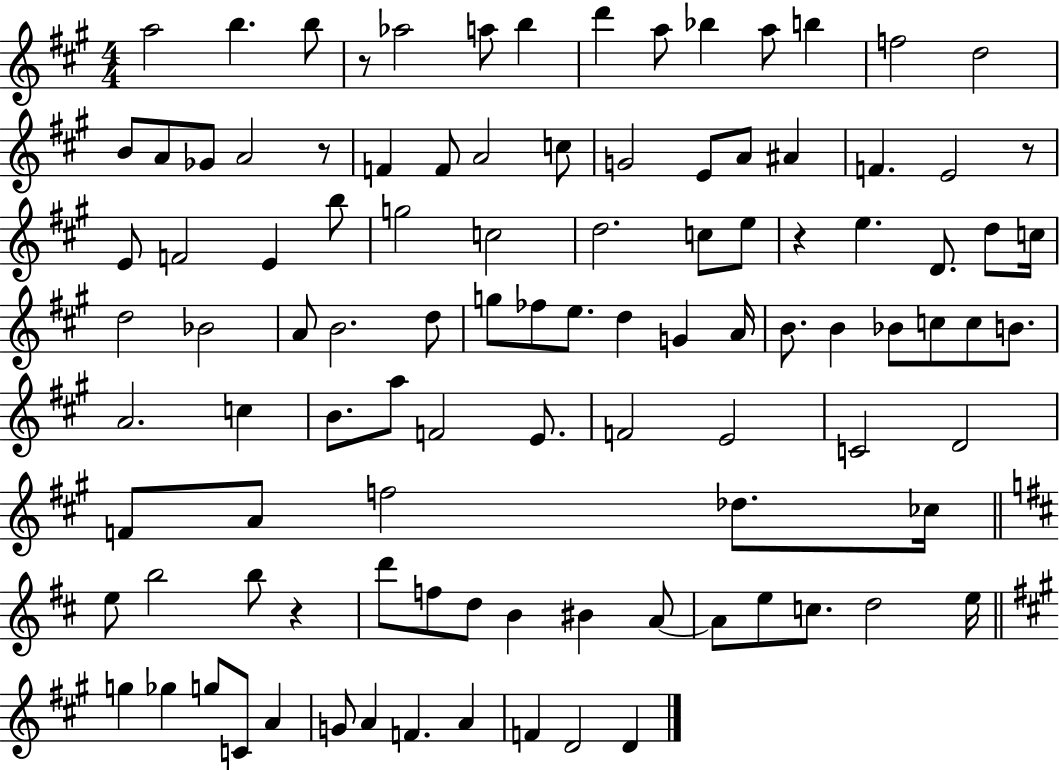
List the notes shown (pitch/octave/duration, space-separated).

A5/h B5/q. B5/e R/e Ab5/h A5/e B5/q D6/q A5/e Bb5/q A5/e B5/q F5/h D5/h B4/e A4/e Gb4/e A4/h R/e F4/q F4/e A4/h C5/e G4/h E4/e A4/e A#4/q F4/q. E4/h R/e E4/e F4/h E4/q B5/e G5/h C5/h D5/h. C5/e E5/e R/q E5/q. D4/e. D5/e C5/s D5/h Bb4/h A4/e B4/h. D5/e G5/e Fb5/e E5/e. D5/q G4/q A4/s B4/e. B4/q Bb4/e C5/e C5/e B4/e. A4/h. C5/q B4/e. A5/e F4/h E4/e. F4/h E4/h C4/h D4/h F4/e A4/e F5/h Db5/e. Cb5/s E5/e B5/h B5/e R/q D6/e F5/e D5/e B4/q B#4/q A4/e A4/e E5/e C5/e. D5/h E5/s G5/q Gb5/q G5/e C4/e A4/q G4/e A4/q F4/q. A4/q F4/q D4/h D4/q